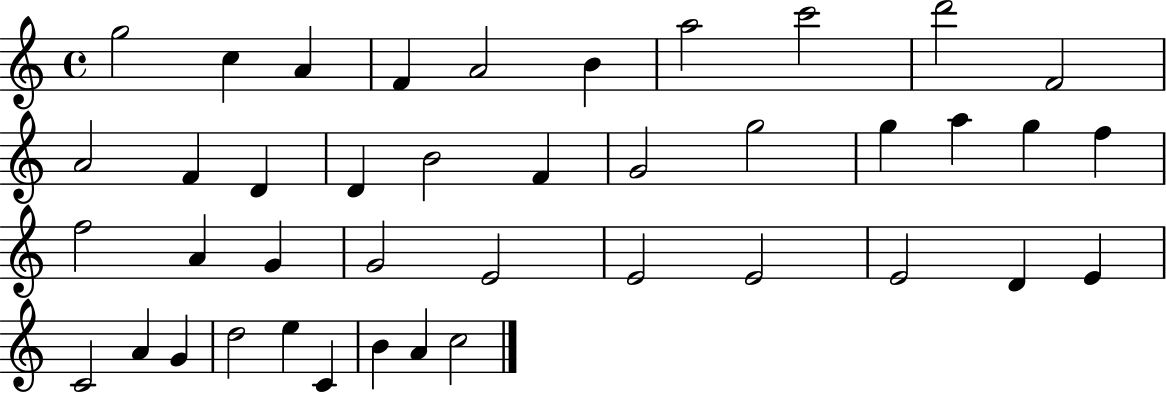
X:1
T:
M:C
L:1/8
K:C
g4 c2 A2 | F2 A4 B2 | a4 c'4 | d'4 F4 |
A4 F2 D2 | D2 B4 F2 | G4 g4 | g2 a2 g2 f2 |
f4 A2 G2 | G4 E4 | E4 E4 | E4 D2 E2 |
C4 A2 G2 | d4 e2 C2 | B2 A2 c4 |]